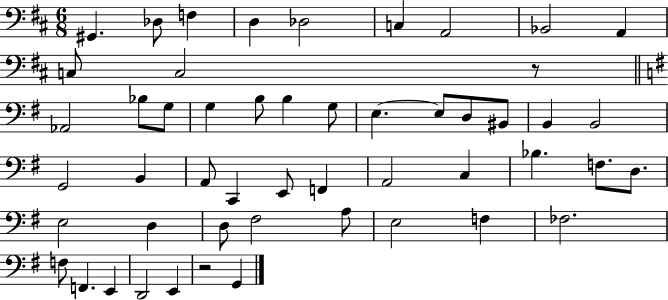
{
  \clef bass
  \numericTimeSignature
  \time 6/8
  \key d \major
  gis,4. des8 f4 | d4 des2 | c4 a,2 | bes,2 a,4 | \break c8 c2 r8 | \bar "||" \break \key e \minor aes,2 bes8 g8 | g4 b8 b4 g8 | e4.~ e8 d8 bis,8 | b,4 b,2 | \break g,2 b,4 | a,8 c,4 e,8 f,4 | a,2 c4 | bes4. f8. d8. | \break e2 d4 | d8 fis2 a8 | e2 f4 | fes2. | \break f8 f,4. e,4 | d,2 e,4 | r2 g,4 | \bar "|."
}